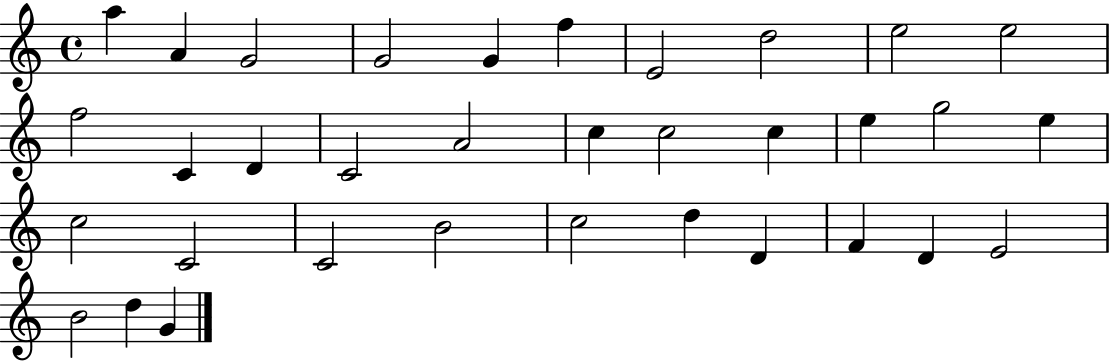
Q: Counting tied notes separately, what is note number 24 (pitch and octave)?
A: C4